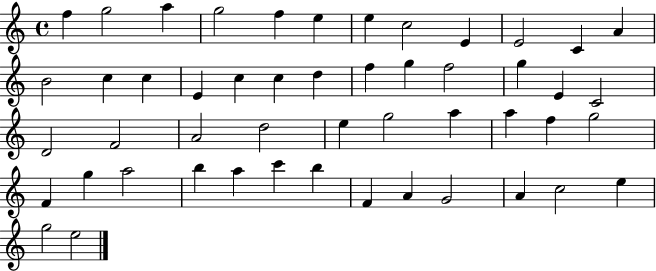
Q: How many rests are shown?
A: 0